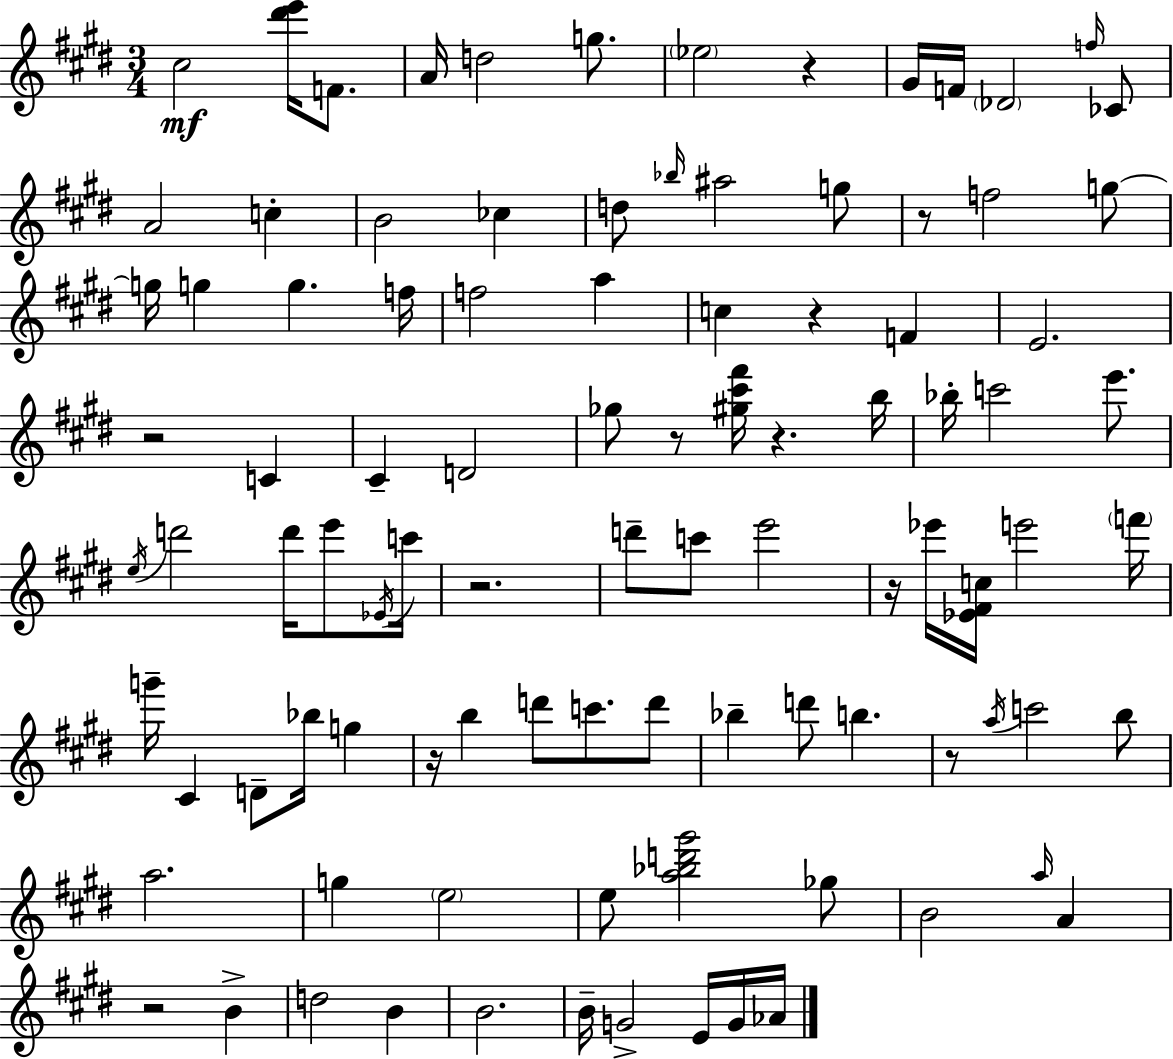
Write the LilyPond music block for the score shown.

{
  \clef treble
  \numericTimeSignature
  \time 3/4
  \key e \major
  cis''2\mf <dis''' e'''>16 f'8. | a'16 d''2 g''8. | \parenthesize ees''2 r4 | gis'16 f'16 \parenthesize des'2 \grace { f''16 } ces'8 | \break a'2 c''4-. | b'2 ces''4 | d''8 \grace { bes''16 } ais''2 g''8 | r8 f''2 g''8~ | \break g''16 g''4 g''4. f''16 | f''2 a''4 | c''4 r4 f'4 | e'2. | \break r2 c'4 | cis'4-- d'2 | ges''8 r8 <gis'' cis''' fis'''>16 r4. b''16 | bes''16-. c'''2 e'''8. | \break \acciaccatura { e''16 } d'''2 d'''16 e'''8 \acciaccatura { ees'16 } c'''16 | r2. | d'''8-- c'''8 e'''2 | r16 ees'''16 <ees' fis' c''>16 e'''2 \parenthesize f'''16 | \break g'''16-- cis'4 d'8-- bes''16 g''4 | r16 b''4 d'''8 c'''8. d'''8 | bes''4-- d'''8 b''4. | r8 \acciaccatura { a''16 } c'''2 b''8 | \break a''2. | g''4 \parenthesize e''2 | e''8 <a'' bes'' d''' gis'''>2 ges''8 | b'2 \grace { a''16 } a'4 | \break r2 b'4-> | d''2 b'4 | b'2. | b'16-- g'2-> e'16 g'16 aes'16 | \break \bar "|."
}